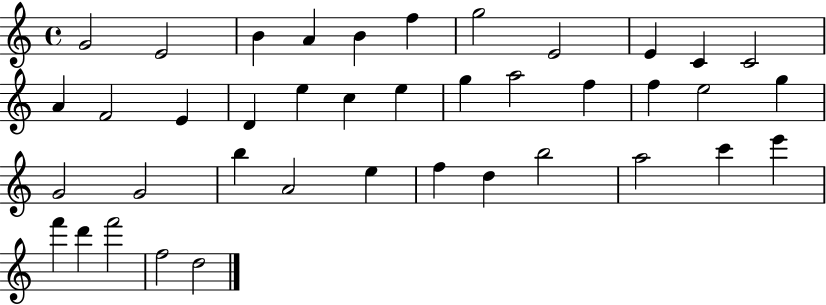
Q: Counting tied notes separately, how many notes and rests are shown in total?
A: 40